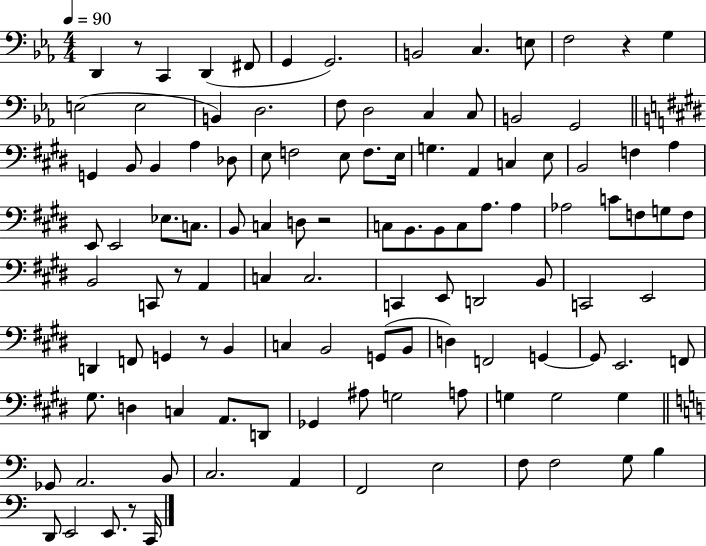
X:1
T:
M:4/4
L:1/8
Q:1/4=90
K:Eb clef=bass
D,,2 z C,,2 (D,,2 ^F,, | G,,2 G,,6) | =B,,4 C,3 =E, | F,4 z2 G,2 |
(=E,4 =E,4 | =B,,2) D,6 | F, D,4 C,2 C, | =B,,4 G,,4 ||
K:E clef=bass
=G,,2 B,, B,,2 A,2 _D, | E, =F,4 E, =F,3/2 E,/2 | =G,3 A,,2 =C,2 E, | B,,4 =F,2 A,2 |
E,, E,,4 _E,3/2 =C,3/2 | B,, =C,2 =D, z4 | =C, B,,3/2 B,, =C, A,3/2 A,2 | _A,4 =C =F, =G, =F, |
B,,4 =C,, z A,,2 | =C,2 =C,6 | =C,,2 E,, =D,,4 B,, | =C,,4 E,,4 |
=D,,2 =F,, =G,,2 z B,,2 | =C,2 B,,4 (=G,, B,, | =D,2) =F,,4 =G,,2- | =G,, E,,6 =F,, |
G,3/2 =D,2 =C,2 A,,3/2 =D,, | _G,,2 ^A, =G,4 =A, | =G,2 =G,4 =G,2 ||
K:C clef=bass
_G,, A,,6 B,, | C,6 A,,2 | F,,4 E,4 | F, F,4 G, B,2 |
D,, E,,4 E,,3/2 z C,,/2 |]